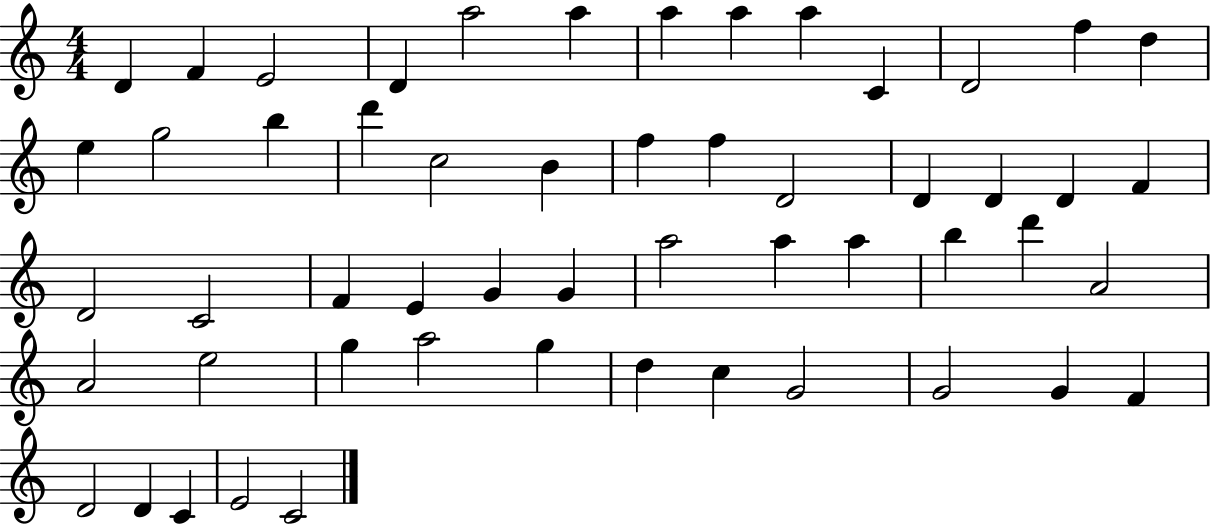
D4/q F4/q E4/h D4/q A5/h A5/q A5/q A5/q A5/q C4/q D4/h F5/q D5/q E5/q G5/h B5/q D6/q C5/h B4/q F5/q F5/q D4/h D4/q D4/q D4/q F4/q D4/h C4/h F4/q E4/q G4/q G4/q A5/h A5/q A5/q B5/q D6/q A4/h A4/h E5/h G5/q A5/h G5/q D5/q C5/q G4/h G4/h G4/q F4/q D4/h D4/q C4/q E4/h C4/h